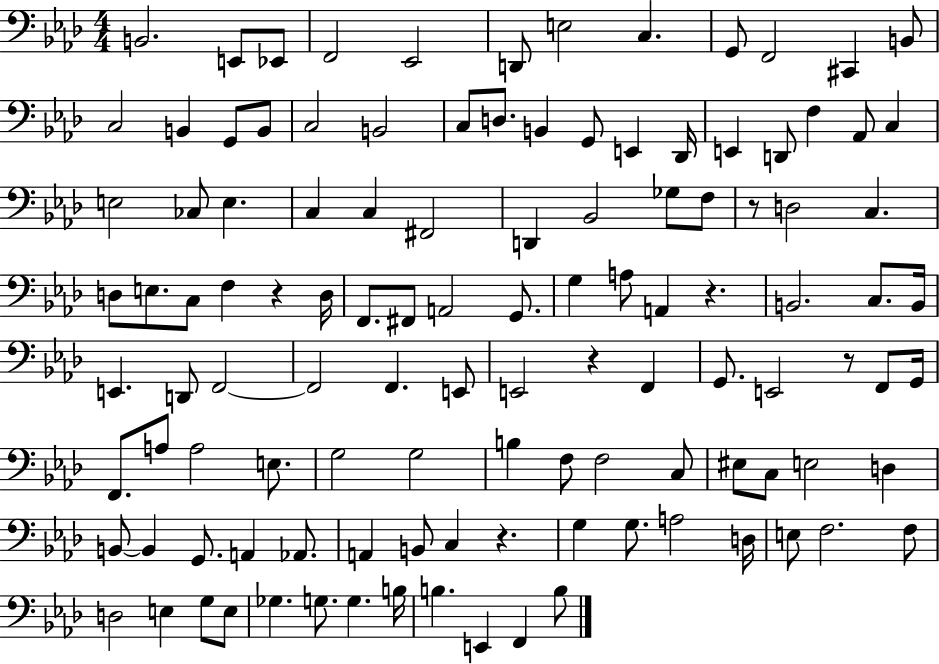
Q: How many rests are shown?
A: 6